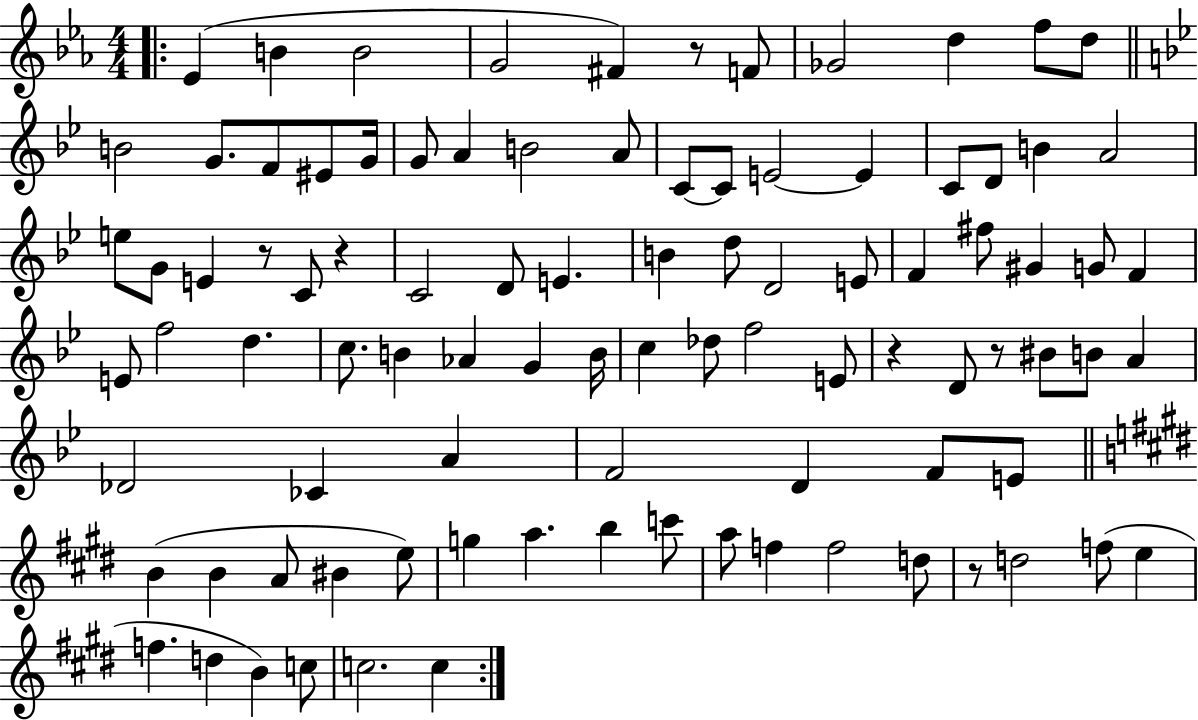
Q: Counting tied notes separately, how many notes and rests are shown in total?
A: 94